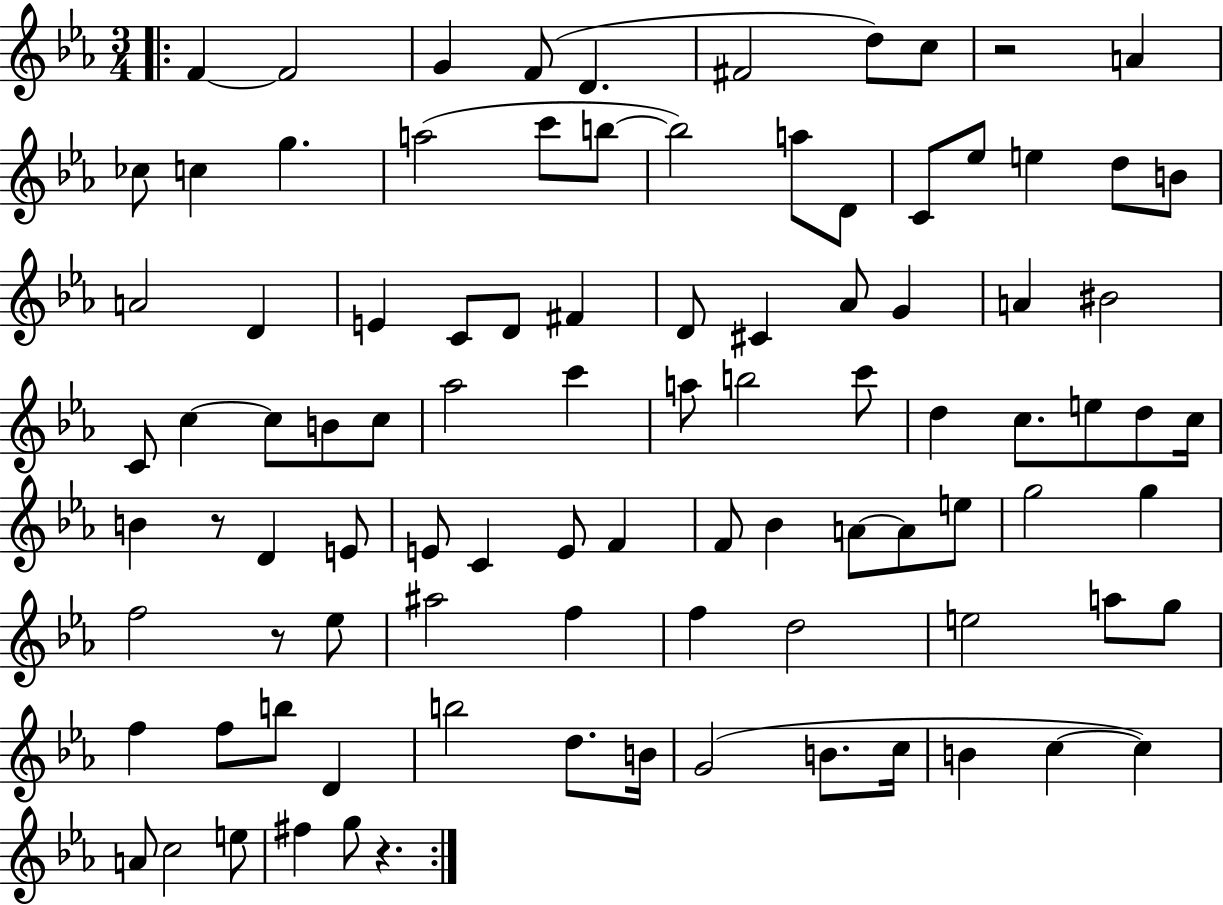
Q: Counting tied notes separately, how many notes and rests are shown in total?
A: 95